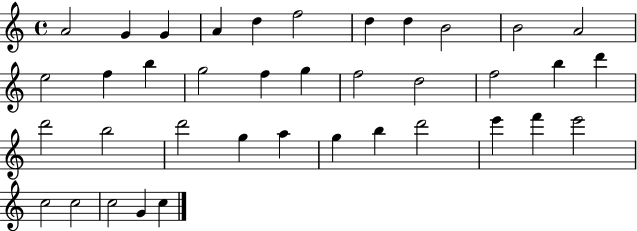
{
  \clef treble
  \time 4/4
  \defaultTimeSignature
  \key c \major
  a'2 g'4 g'4 | a'4 d''4 f''2 | d''4 d''4 b'2 | b'2 a'2 | \break e''2 f''4 b''4 | g''2 f''4 g''4 | f''2 d''2 | f''2 b''4 d'''4 | \break d'''2 b''2 | d'''2 g''4 a''4 | g''4 b''4 d'''2 | e'''4 f'''4 e'''2 | \break c''2 c''2 | c''2 g'4 c''4 | \bar "|."
}